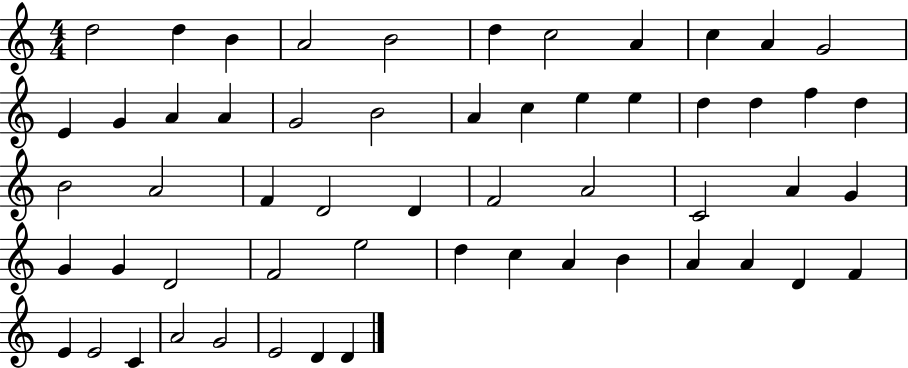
{
  \clef treble
  \numericTimeSignature
  \time 4/4
  \key c \major
  d''2 d''4 b'4 | a'2 b'2 | d''4 c''2 a'4 | c''4 a'4 g'2 | \break e'4 g'4 a'4 a'4 | g'2 b'2 | a'4 c''4 e''4 e''4 | d''4 d''4 f''4 d''4 | \break b'2 a'2 | f'4 d'2 d'4 | f'2 a'2 | c'2 a'4 g'4 | \break g'4 g'4 d'2 | f'2 e''2 | d''4 c''4 a'4 b'4 | a'4 a'4 d'4 f'4 | \break e'4 e'2 c'4 | a'2 g'2 | e'2 d'4 d'4 | \bar "|."
}